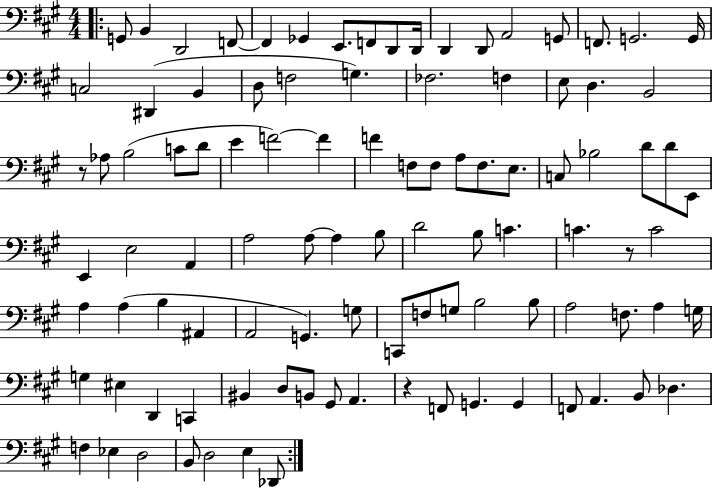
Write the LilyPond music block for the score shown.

{
  \clef bass
  \numericTimeSignature
  \time 4/4
  \key a \major
  \repeat volta 2 { \bar ".|:" g,8 b,4 d,2 f,8~ | f,4 ges,4 e,8. f,8 d,8 d,16 | d,4 d,8 a,2 g,8 | f,8. g,2. g,16 | \break c2 dis,4( b,4 | d8 f2 g4.) | fes2. f4 | e8 d4. b,2 | \break r8 aes8 b2( c'8 d'8 | e'4 f'2~) f'4 | f'4 f8 f8 a8 f8. e8. | c8 bes2 d'8 d'8 e,8 | \break e,4 e2 a,4 | a2 a8~ a4 b8 | d'2 b8 c'4. | c'4. r8 c'2 | \break a4 a4( b4 ais,4 | a,2 g,4.) g8 | c,8 f8 g8 b2 b8 | a2 f8. a4 g16 | \break g4 eis4 d,4 c,4 | bis,4 d8 b,8 gis,8 a,4. | r4 f,8 g,4. g,4 | f,8 a,4. b,8 des4. | \break f4 ees4 d2 | b,8 d2 e4 des,8 | }
}